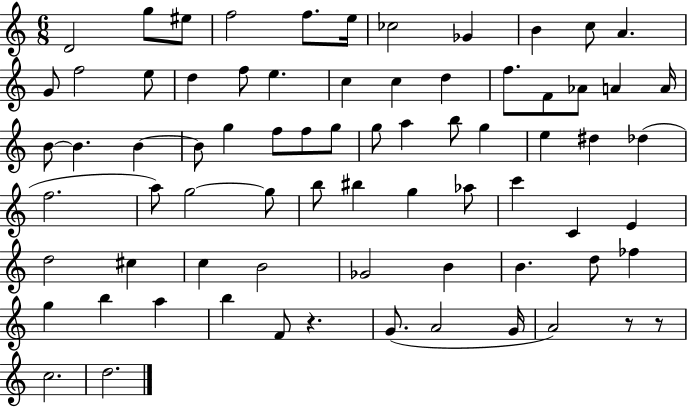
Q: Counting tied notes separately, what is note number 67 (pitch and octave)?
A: A4